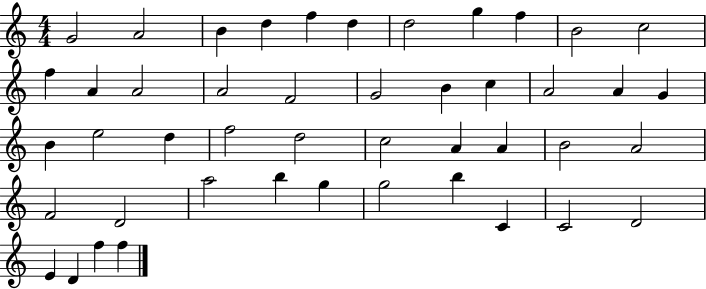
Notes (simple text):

G4/h A4/h B4/q D5/q F5/q D5/q D5/h G5/q F5/q B4/h C5/h F5/q A4/q A4/h A4/h F4/h G4/h B4/q C5/q A4/h A4/q G4/q B4/q E5/h D5/q F5/h D5/h C5/h A4/q A4/q B4/h A4/h F4/h D4/h A5/h B5/q G5/q G5/h B5/q C4/q C4/h D4/h E4/q D4/q F5/q F5/q